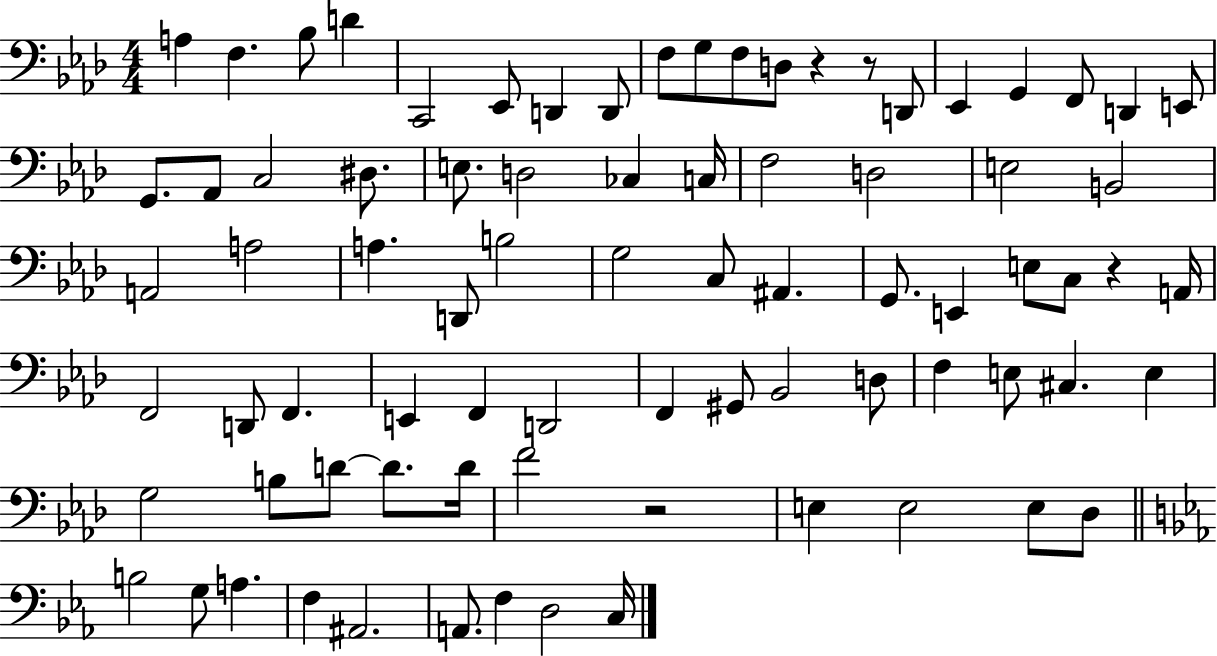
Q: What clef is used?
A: bass